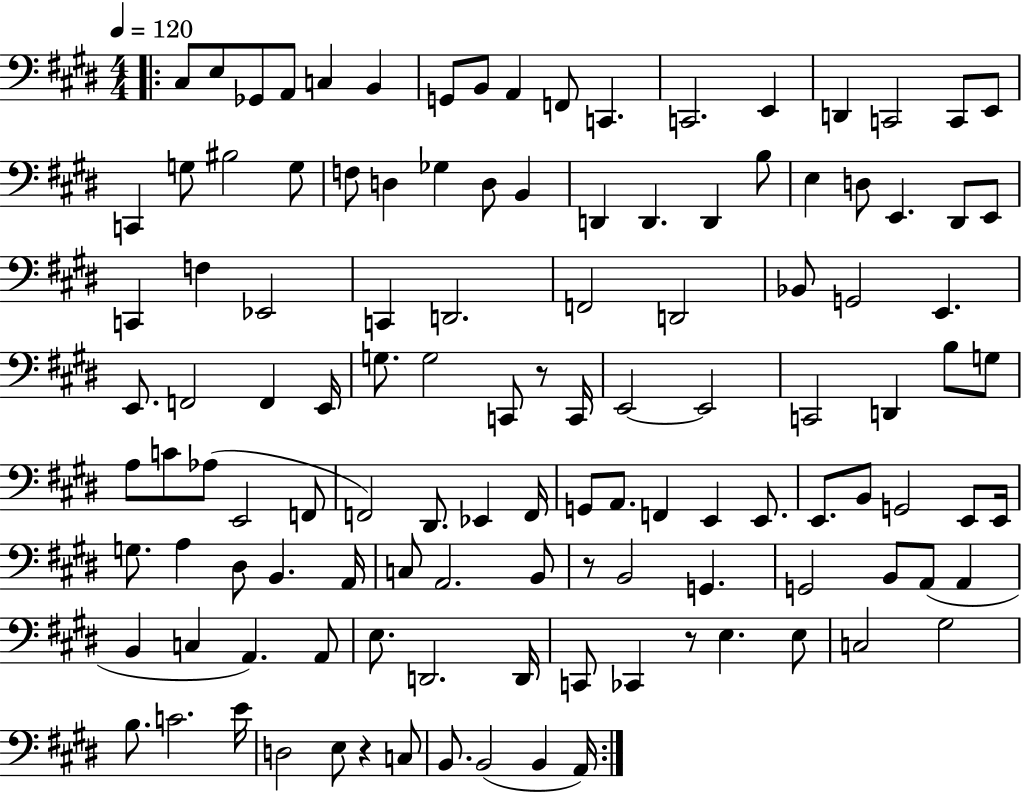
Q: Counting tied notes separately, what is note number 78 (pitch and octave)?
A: E2